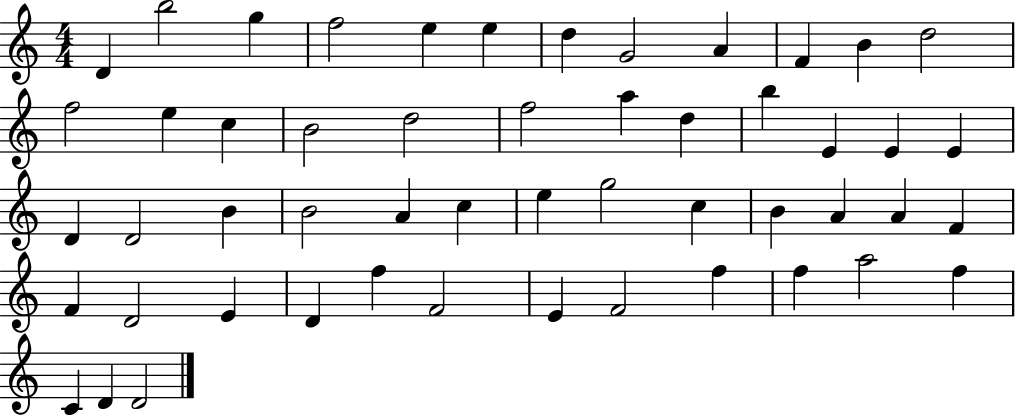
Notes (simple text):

D4/q B5/h G5/q F5/h E5/q E5/q D5/q G4/h A4/q F4/q B4/q D5/h F5/h E5/q C5/q B4/h D5/h F5/h A5/q D5/q B5/q E4/q E4/q E4/q D4/q D4/h B4/q B4/h A4/q C5/q E5/q G5/h C5/q B4/q A4/q A4/q F4/q F4/q D4/h E4/q D4/q F5/q F4/h E4/q F4/h F5/q F5/q A5/h F5/q C4/q D4/q D4/h